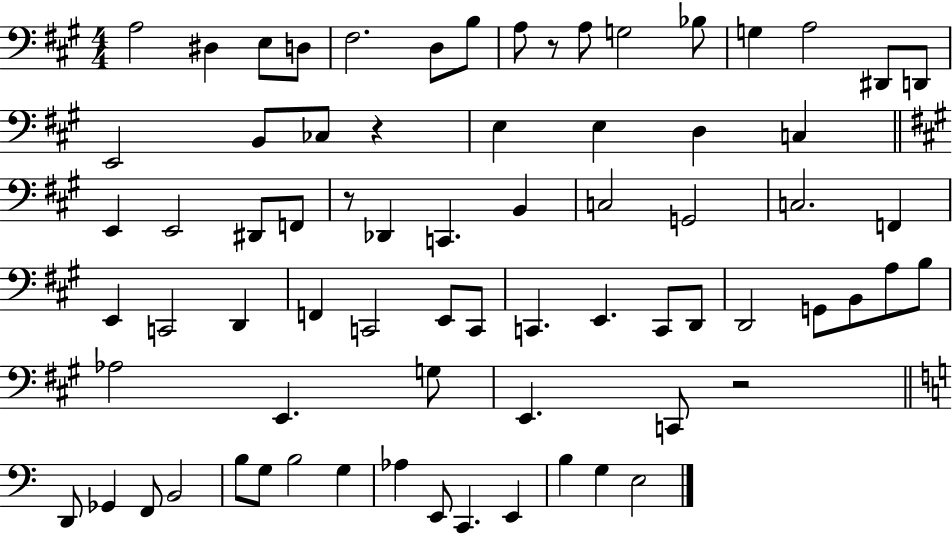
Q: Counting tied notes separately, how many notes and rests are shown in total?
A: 73